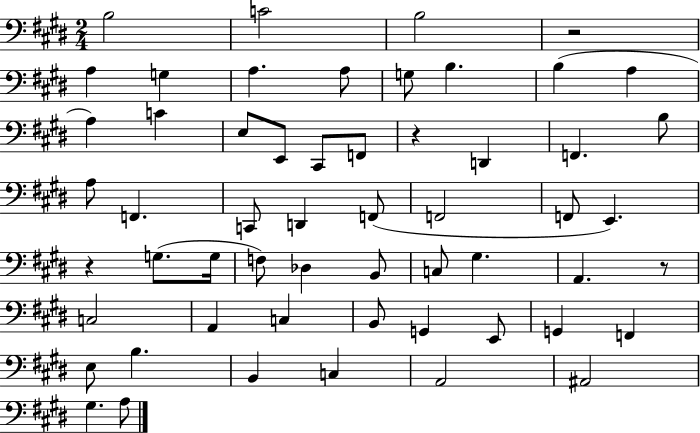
{
  \clef bass
  \numericTimeSignature
  \time 2/4
  \key e \major
  b2 | c'2 | b2 | r2 | \break a4 g4 | a4. a8 | g8 b4. | b4( a4 | \break a4) c'4 | e8 e,8 cis,8 f,8 | r4 d,4 | f,4. b8 | \break a8 f,4. | c,8 d,4 f,8( | f,2 | f,8 e,4.) | \break r4 g8.( g16 | f8) des4 b,8 | c8 gis4. | a,4. r8 | \break c2 | a,4 c4 | b,8 g,4 e,8 | g,4 f,4 | \break e8 b4. | b,4 c4 | a,2 | ais,2 | \break gis4. a8 | \bar "|."
}